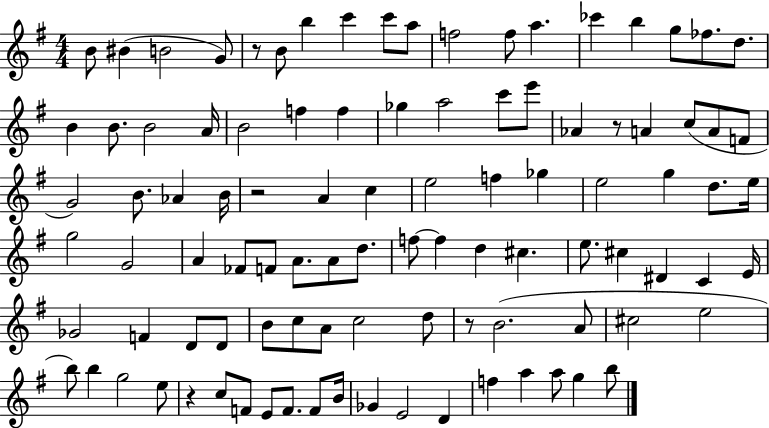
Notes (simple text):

B4/e B#4/q B4/h G4/e R/e B4/e B5/q C6/q C6/e A5/e F5/h F5/e A5/q. Cb6/q B5/q G5/e Fb5/e. D5/e. B4/q B4/e. B4/h A4/s B4/h F5/q F5/q Gb5/q A5/h C6/e E6/e Ab4/q R/e A4/q C5/e A4/e F4/e G4/h B4/e. Ab4/q B4/s R/h A4/q C5/q E5/h F5/q Gb5/q E5/h G5/q D5/e. E5/s G5/h G4/h A4/q Fb4/e F4/e A4/e. A4/e D5/e. F5/e F5/q D5/q C#5/q. E5/e. C#5/q D#4/q C4/q E4/s Gb4/h F4/q D4/e D4/e B4/e C5/e A4/e C5/h D5/e R/e B4/h. A4/e C#5/h E5/h B5/e B5/q G5/h E5/e R/q C5/e F4/e E4/e F4/e. F4/e B4/s Gb4/q E4/h D4/q F5/q A5/q A5/e G5/q B5/e